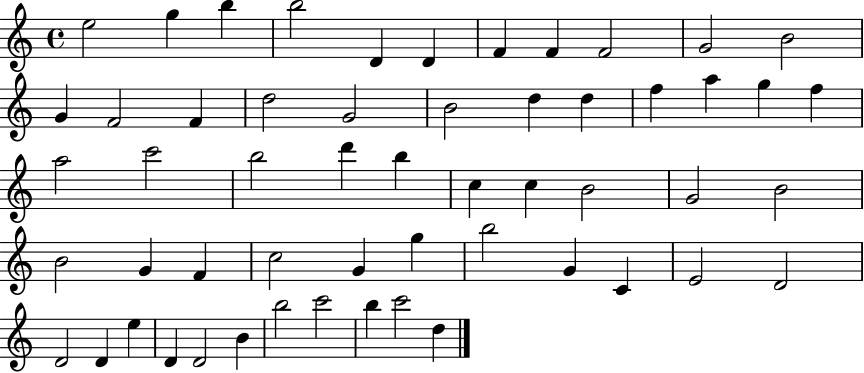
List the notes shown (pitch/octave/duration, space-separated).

E5/h G5/q B5/q B5/h D4/q D4/q F4/q F4/q F4/h G4/h B4/h G4/q F4/h F4/q D5/h G4/h B4/h D5/q D5/q F5/q A5/q G5/q F5/q A5/h C6/h B5/h D6/q B5/q C5/q C5/q B4/h G4/h B4/h B4/h G4/q F4/q C5/h G4/q G5/q B5/h G4/q C4/q E4/h D4/h D4/h D4/q E5/q D4/q D4/h B4/q B5/h C6/h B5/q C6/h D5/q